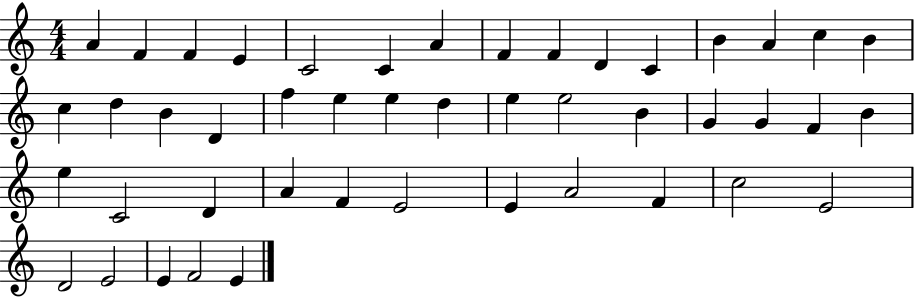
X:1
T:
M:4/4
L:1/8
K:C
A2 F2 F2 E2 | C4 C2 A2 | F2 F2 D2 C2 | B2 A2 c2 B2 |
c2 d2 B2 D2 | f2 e2 e2 d2 | e2 e4 B2 | G2 G2 F2 B2 |
e2 C4 D2 | A2 F2 E4 | E2 A4 F2 | c4 E4 |
D4 E4 | E2 F4 E2 |]